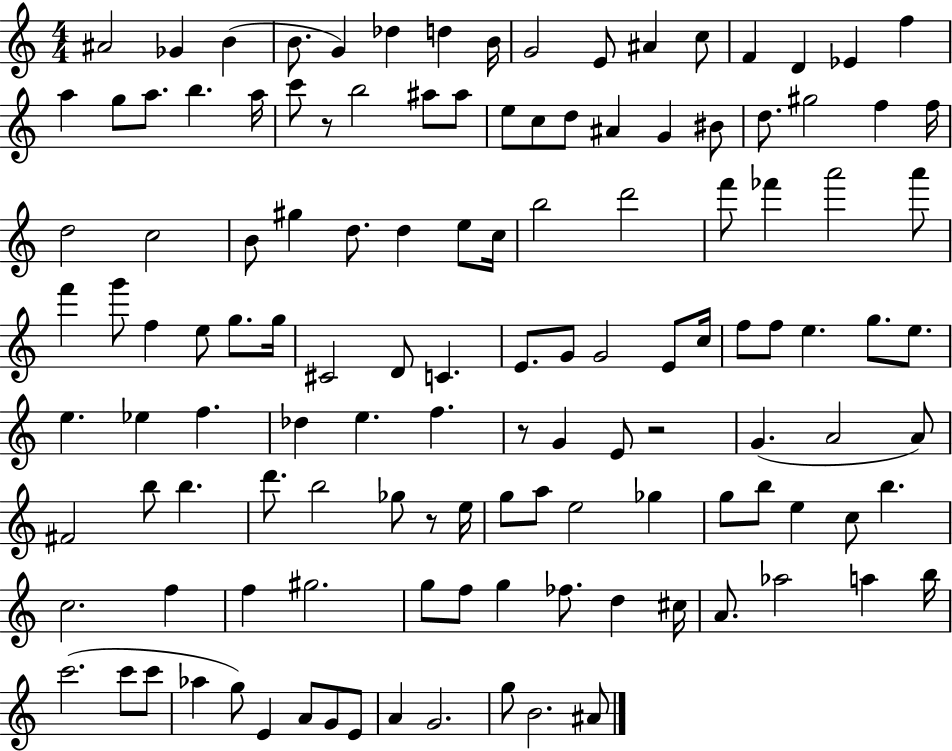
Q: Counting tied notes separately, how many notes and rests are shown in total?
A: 127